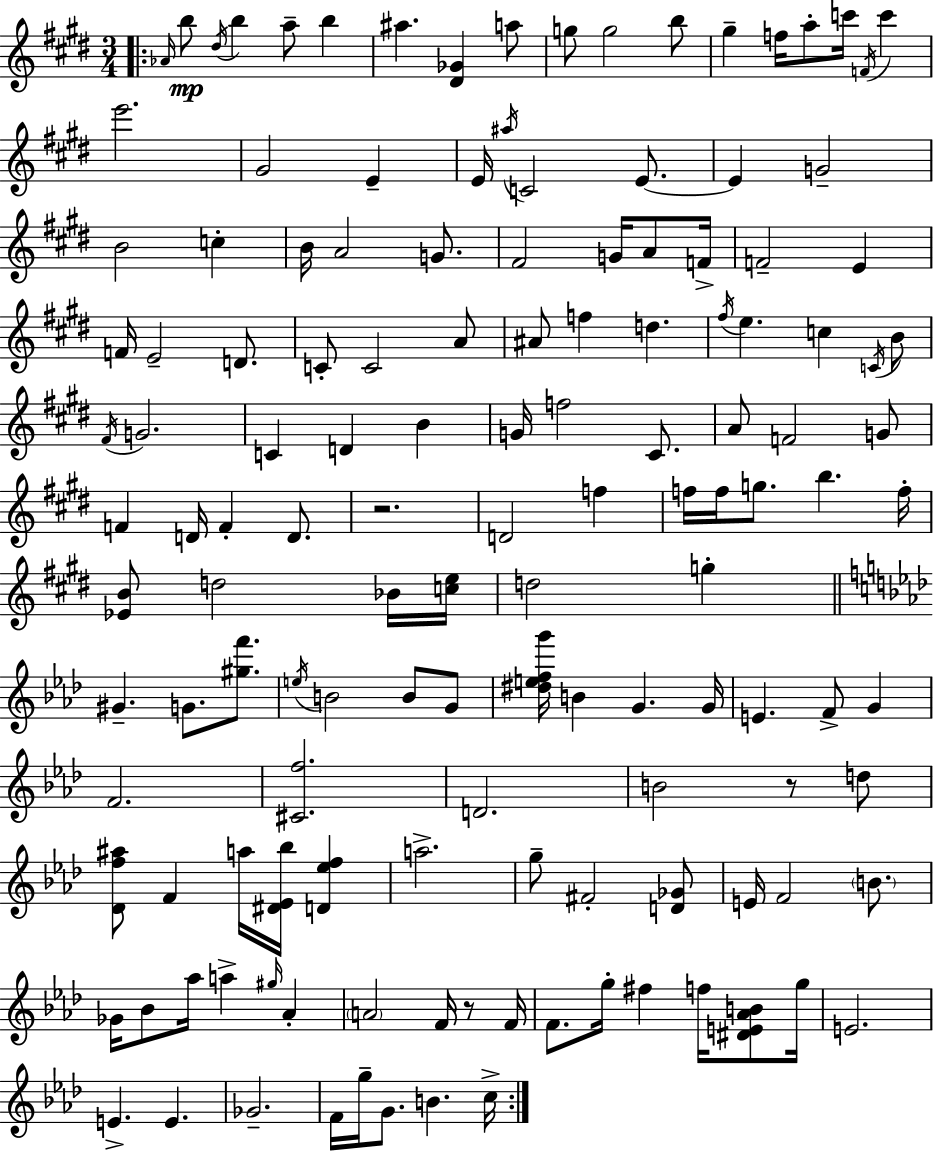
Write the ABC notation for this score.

X:1
T:
M:3/4
L:1/8
K:E
|: {_A/2} !mp!b {/d/2} b2 !tenuto!=a b2 | ^a3 [D_G]2 =a | =g =g4 b | !tenuto!g2 =f/2 .a =c'/2 {/=F/2} =c'2 |
e'6 | G4 !tenuto!E2 | E/2 {/^a/2} =C4 E3/2- | E2 !tenuto!=G4 |
B4 .=c2 | B/2 A4 =G3/2 | F4 =G/2 A !accent!=F/2 | !tenuto!=F4 E2 |
=F/2 !tenuto!E4 =D3/2 | .=C =C4 A | ^A =f2 =d3 | {/f/2} e3 =c2 {/=C/2} B |
{/F/2} =G6 | =C2 =D2 B2 | =G/2 =f4 C3/2 | A =F4 =G |
=F2 =D/2 .=F2 =D3/2 | z6 | =D4 =f2 | =f/2 =f/2 =g3/2 b3 .=f/2 |
[_EB] =d4 _B/2 [=c=e]/2 | =d4 .=g2 ||
K:Ab
!tenuto!^G3 =G3/2 [^gf']3/2 | {/=e/2} =B4 =B G | [^d=efg']/2 =B2 G3 G/2 | =E3 !accent!F G2 |
F6 | [^Cf]6 | =D6 | =B4 z =d |
[Df^a] F2 =a/2 [^DEb]/2 [=Def]2 | !accent!=a6 | !tenuto!g .^F4 [=D_G] | =E/2 F4 =B3/2 |
_G/2 B a/2 !accent!=a2 {^g/2} ._A2 | =A4 F/2 z F/2 | F3/2 .g/2 ^f2 =f/2 [^D=EA=B] g/2 | =E6 |
!accent!=E3 =E3 | !tenuto!_G6 | F/2 !tenuto!g/2 G3/2 =B3 !accent!c/2 :|